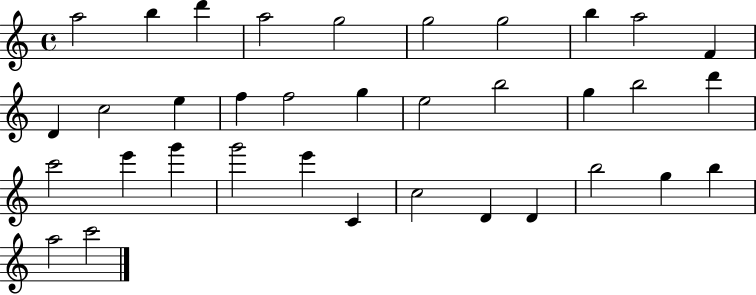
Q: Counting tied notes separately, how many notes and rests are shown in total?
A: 35